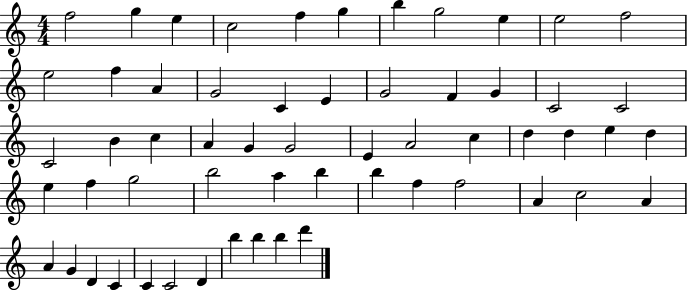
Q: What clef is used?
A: treble